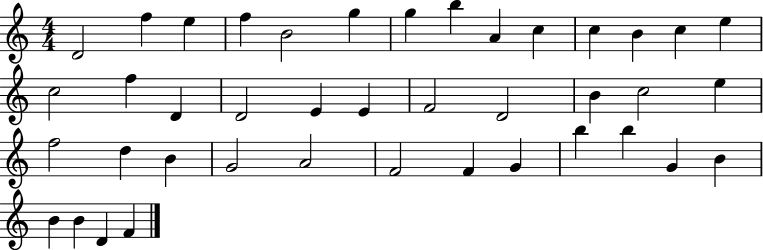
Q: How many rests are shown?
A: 0